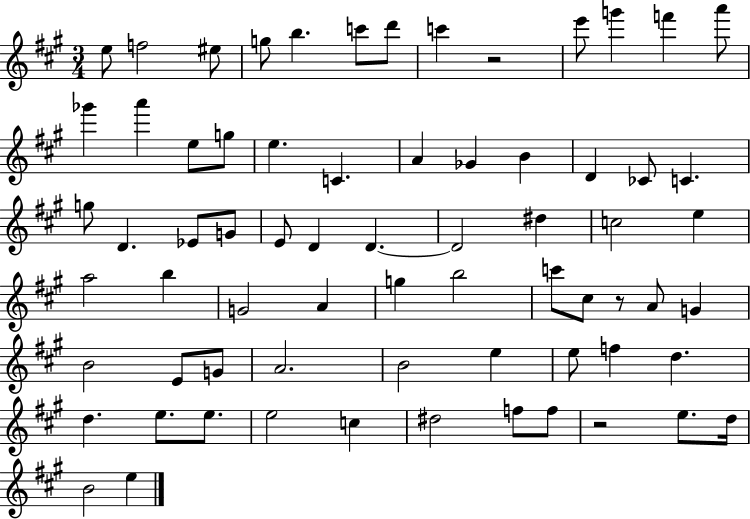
{
  \clef treble
  \numericTimeSignature
  \time 3/4
  \key a \major
  e''8 f''2 eis''8 | g''8 b''4. c'''8 d'''8 | c'''4 r2 | e'''8 g'''4 f'''4 a'''8 | \break ges'''4 a'''4 e''8 g''8 | e''4. c'4. | a'4 ges'4 b'4 | d'4 ces'8 c'4. | \break g''8 d'4. ees'8 g'8 | e'8 d'4 d'4.~ | d'2 dis''4 | c''2 e''4 | \break a''2 b''4 | g'2 a'4 | g''4 b''2 | c'''8 cis''8 r8 a'8 g'4 | \break b'2 e'8 g'8 | a'2. | b'2 e''4 | e''8 f''4 d''4. | \break d''4. e''8. e''8. | e''2 c''4 | dis''2 f''8 f''8 | r2 e''8. d''16 | \break b'2 e''4 | \bar "|."
}